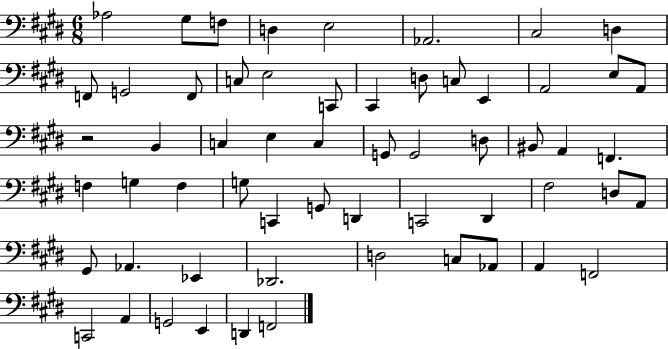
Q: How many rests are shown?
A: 1